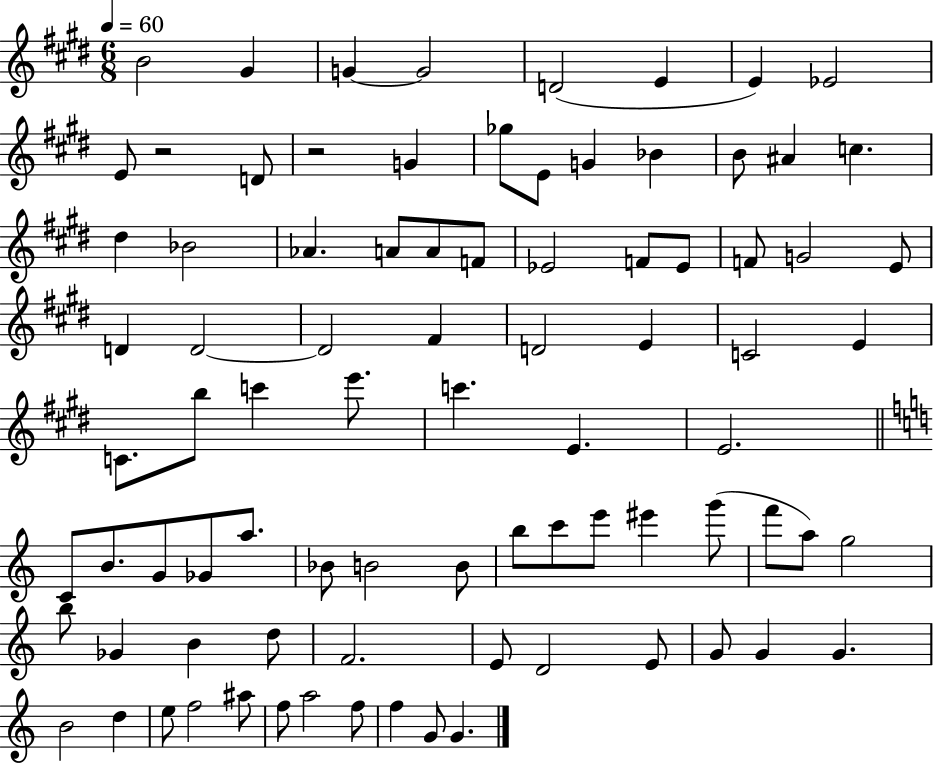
{
  \clef treble
  \numericTimeSignature
  \time 6/8
  \key e \major
  \tempo 4 = 60
  b'2 gis'4 | g'4~ g'2 | d'2( e'4 | e'4) ees'2 | \break e'8 r2 d'8 | r2 g'4 | ges''8 e'8 g'4 bes'4 | b'8 ais'4 c''4. | \break dis''4 bes'2 | aes'4. a'8 a'8 f'8 | ees'2 f'8 ees'8 | f'8 g'2 e'8 | \break d'4 d'2~ | d'2 fis'4 | d'2 e'4 | c'2 e'4 | \break c'8. b''8 c'''4 e'''8. | c'''4. e'4. | e'2. | \bar "||" \break \key a \minor c'8 b'8. g'8 ges'8 a''8. | bes'8 b'2 b'8 | b''8 c'''8 e'''8 eis'''4 g'''8( | f'''8 a''8) g''2 | \break b''8 ges'4 b'4 d''8 | f'2. | e'8 d'2 e'8 | g'8 g'4 g'4. | \break b'2 d''4 | e''8 f''2 ais''8 | f''8 a''2 f''8 | f''4 g'8 g'4. | \break \bar "|."
}